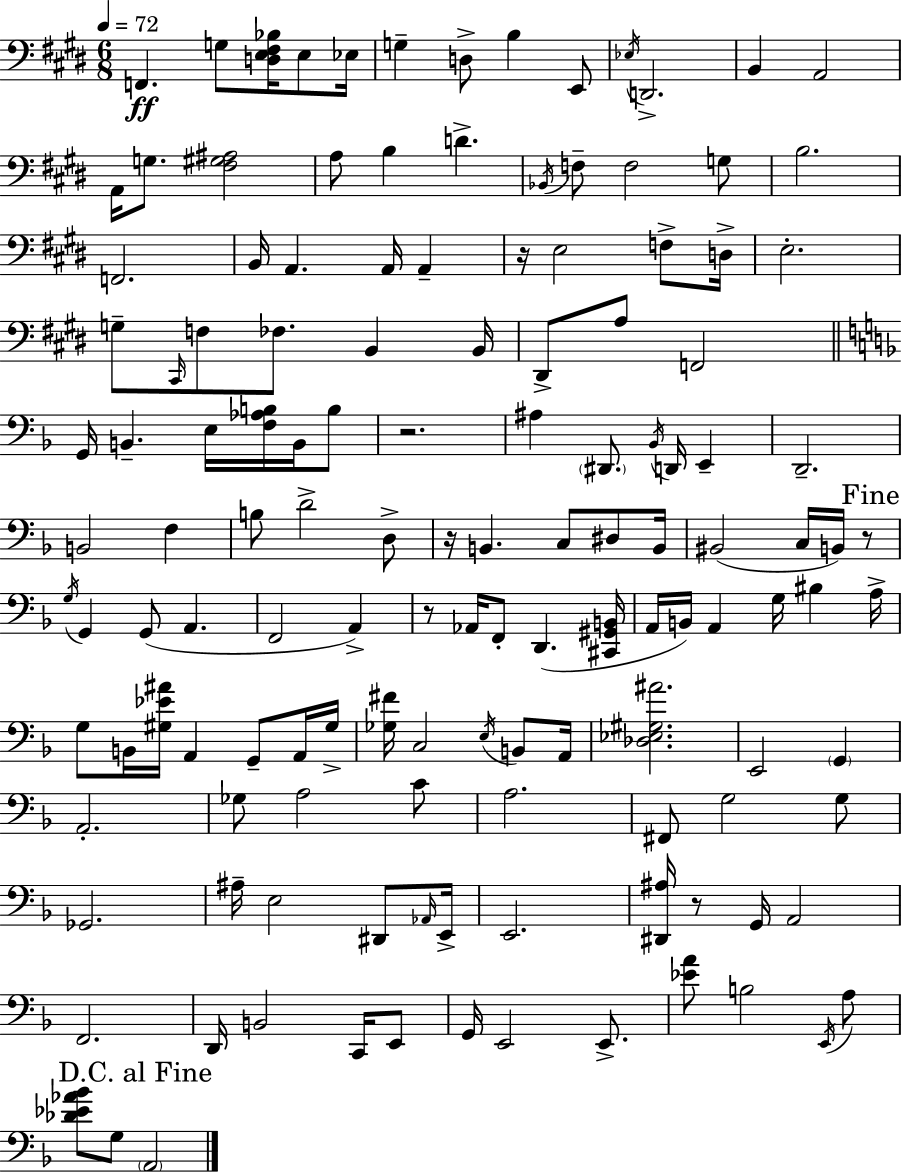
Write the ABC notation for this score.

X:1
T:
M:6/8
L:1/8
Q:1/4=72
K:E clef=bass
!ff!=F,,3 =G, [=D,E,^F,_B,]/2 E, _E,/2 | !tenuto!=G,2 !accent!=D, B,2 E,, | {/_E,/2} !accent!=D,,6 | B,,2 A,,4 |
A,,/2 =G,3/2 [F,^G,^A,]4 | A, B,2 !accent!=D3 | {/_B,,/2} !tenuto!=F, =F,4 =G, | B,6 |
=F,,6 | B,,/2 A,,3 A,,/2 !tenuto!A,,2 | z/2 E,4 !accent!=F, !accent!=D,/2 | .E,6 |
!tenuto!=G, {C,,/2} =F, _F,3/2 B,,2 B,,/2 | !accent!D,, A, =F,,4 ||
K:F clef=bass
G,,/2 !tenuto!=B,,3 E,/2 [F,_A,=B,]/2 =B,,/2 =B, | z6 | ^A,2 ^D,,3/2 {/B,,/2} =D,,/2 !tenuto!E,,2 | !tenuto!D,,6 |
=B,,4 F,2 | =B, !accent!D4 !accent!D, | z/2 =B,,3 C, ^D, =B,,/2 | (^B,,4 C,/2 =B,,/2) z "^Fine"|
{/G,/2} G,,2 (G,, A,,3 | F,,4 !accent!A,,2) | z _A,,/2 .F,, (D,,3 [^C,,^G,,=B,,]/2 | A,,/2 =B,,/2) A,,2 G,/2 ^B,2 !accent!A,/2 |
G, =B,,/2 [^G,_E^A]/2 =A,,2 !tenuto!=G,, =A,,/2 !accent!^G,/2 | [_G,^F]/2 C,4 {/E,/2} =B,, A,,/2 | [_D,_E,^G,^A]6 | E,,4 G,,2 |
.A,,6 | _G, A,4 C | A,6 | ^F,, G,4 G, |
_G,,6 | !tenuto!^A,/2 E,4 ^D,, {_A,,/2} !accent!E,,/2 | E,,6 | [^D,,^A,]/2 z G,,/2 =A,,4 |
F,,6 | D,,/2 =B,,4 C,,/2 E,, | G,,/2 E,,4 !accent!E,,3/2 | [_EA] =B,4 {/=E,,/2} A, |
[_D_E_AB] G, =A,,4 "^D.C. al Fine"|]